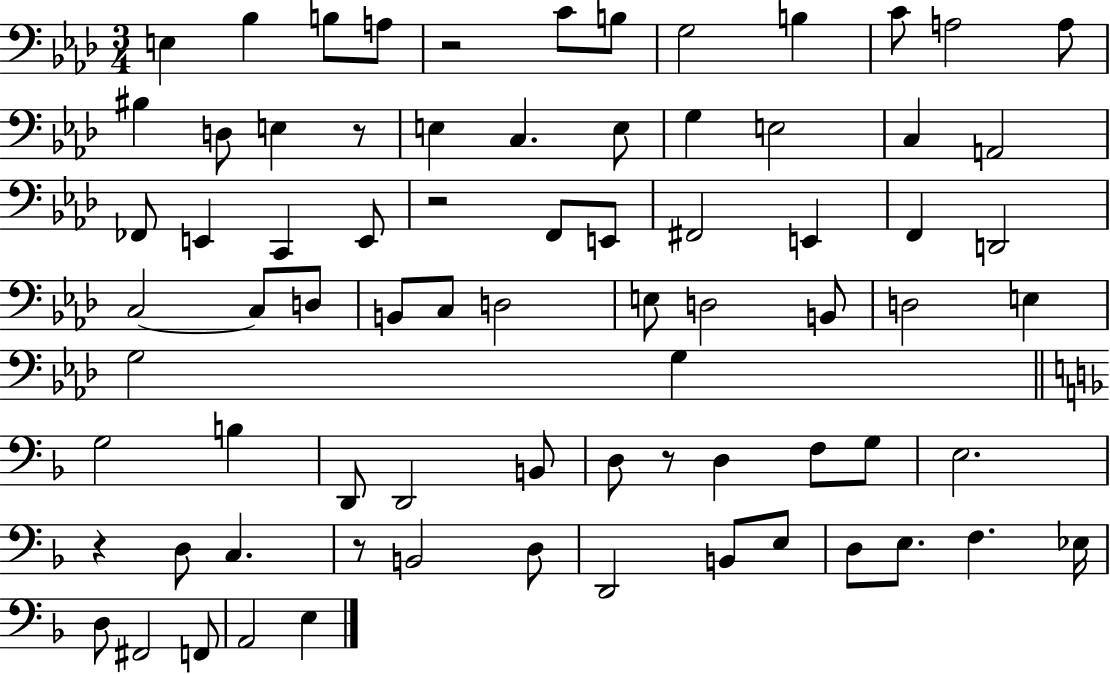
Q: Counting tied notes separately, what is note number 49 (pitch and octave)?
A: B2